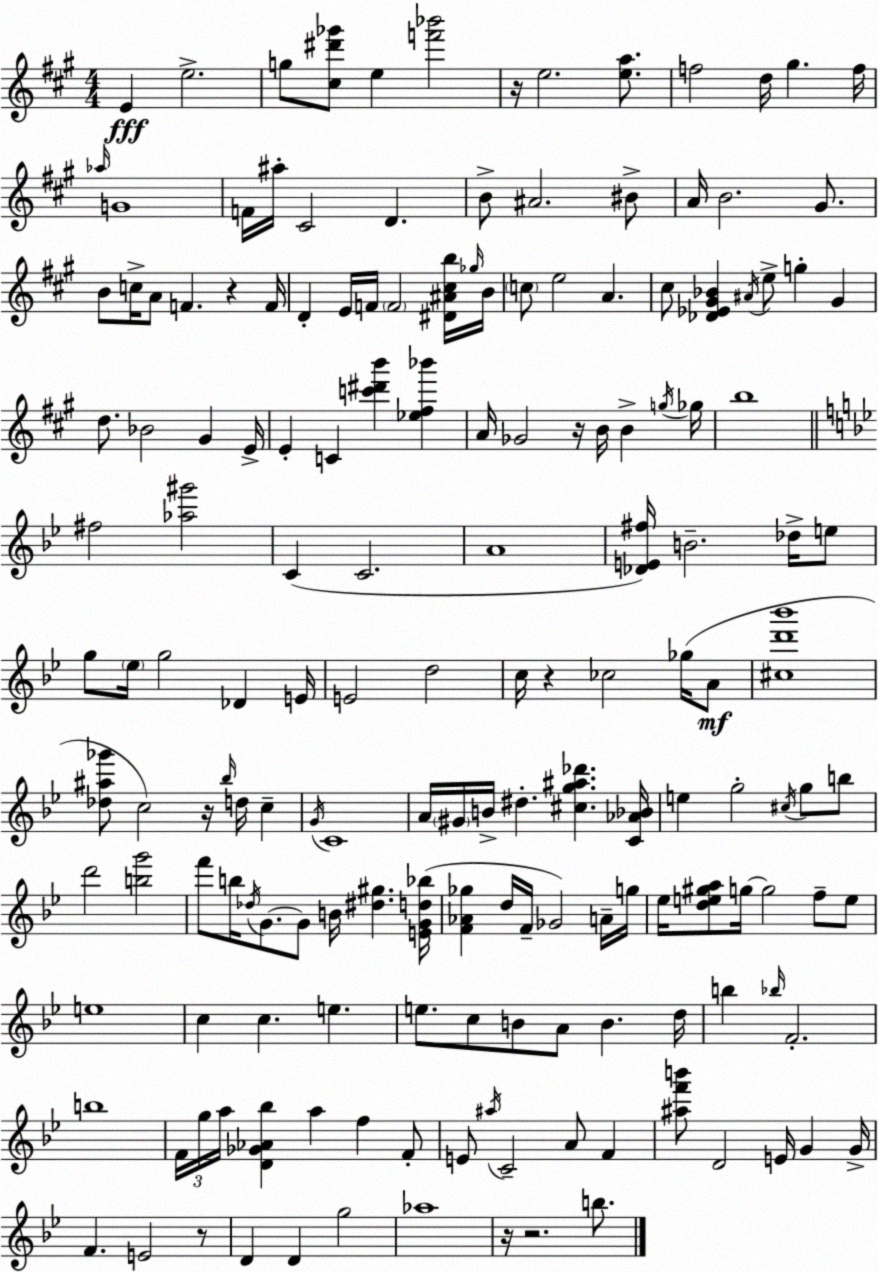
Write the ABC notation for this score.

X:1
T:
M:4/4
L:1/8
K:A
!fff!E2 !accent!e6 | =g [c^d'_g'] e2 [=f'_b']4 | z/2 e6 [ea]3/2 | =f4 d/2 g3 =f/2 |
{_a/2} =G8 | =F/2 .^a/2 C4 D3 | !accent!B ^A6 !accent!^B | A/2 B6 G3/2 |
B !accent!=c/2 A =F3 z2 =F/2 | .D2 E/2 =F/2 =F4 [^D^Acb]/2 {_g/2} B/2 | =c e4 A3 | c [_D_EG_B]2 {/^A/2} !accent!=e .=g2 ^G2 |
d3/2 _B4 G2 !accent!E/2 | .E2 =C2 [=c'^d'b']2 [_ef_b']2 | A/2 _G4 z/2 B/2 !accent!B2 {/=g/2} _g/2 | b8 ||
K:Bb
^f4 [_a^g']4 | (C2 C6 | A8 | [_D=E^f]/2) !tenuto!=B6 !accent!_d/2 =e |
g e/2 g4 _D2 =E/2 | =E4 d4 | c/2 z2 _c4 (_g/2 !mf!A | [^cd'b']8 |
[_d^a_g'] c4) z/2 {b/2} =d/2 !tenuto!c2 | {/G/2} C8 | A/2 ^G/2 !accent!=B/2 .^d3 [^c=g^a_d']3 [=C_A_B]/2 | =e2 .g4 {/^c/2} g =b |
d'4 [=bg']4 | f' =b/2 {/_d/2} G3/2- G =B/2 [^d^g]3 ([=E=G=d_b]/2 | [F_A_g]2 d/2 !tenuto!F/2 _G4) !tenuto!=A/2 =g/2 | e/2 [d=e^ga] =g/2- =g4 !tenuto!f =e |
=e8 | c2 c3 =e3 | =e3/2 c =B A =B3 d/2 | =b2 {_b/2} .F6 |
=b8 | (3F/2 g/2 a/2 [D_G_Ab]2 =a2 f2 .F | =E {/^a/2} !tenuto!C4 =A F2 | [^af'=b'] D4 =E/2 G2 !accent!G/2 |
F3 =E4 z | D2 D2 g4 | _a8 | z/2 z6 =b3/2 |]